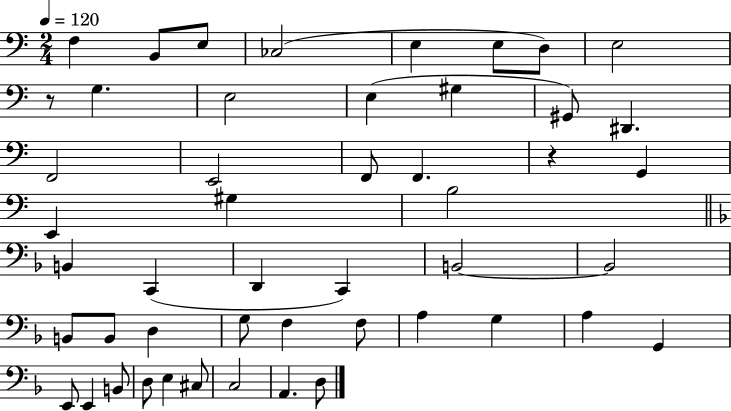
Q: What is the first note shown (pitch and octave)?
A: F3